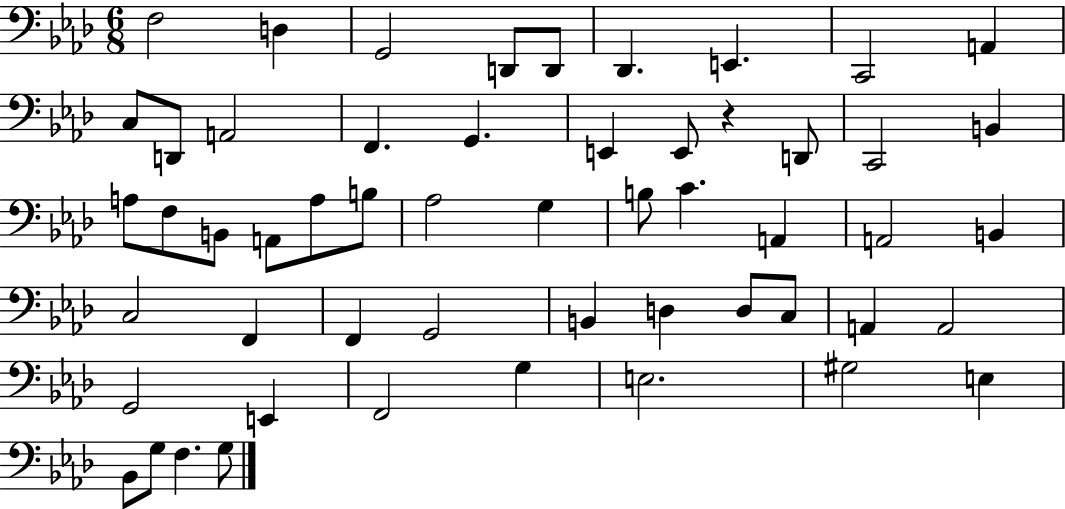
{
  \clef bass
  \numericTimeSignature
  \time 6/8
  \key aes \major
  f2 d4 | g,2 d,8 d,8 | des,4. e,4. | c,2 a,4 | \break c8 d,8 a,2 | f,4. g,4. | e,4 e,8 r4 d,8 | c,2 b,4 | \break a8 f8 b,8 a,8 a8 b8 | aes2 g4 | b8 c'4. a,4 | a,2 b,4 | \break c2 f,4 | f,4 g,2 | b,4 d4 d8 c8 | a,4 a,2 | \break g,2 e,4 | f,2 g4 | e2. | gis2 e4 | \break bes,8 g8 f4. g8 | \bar "|."
}